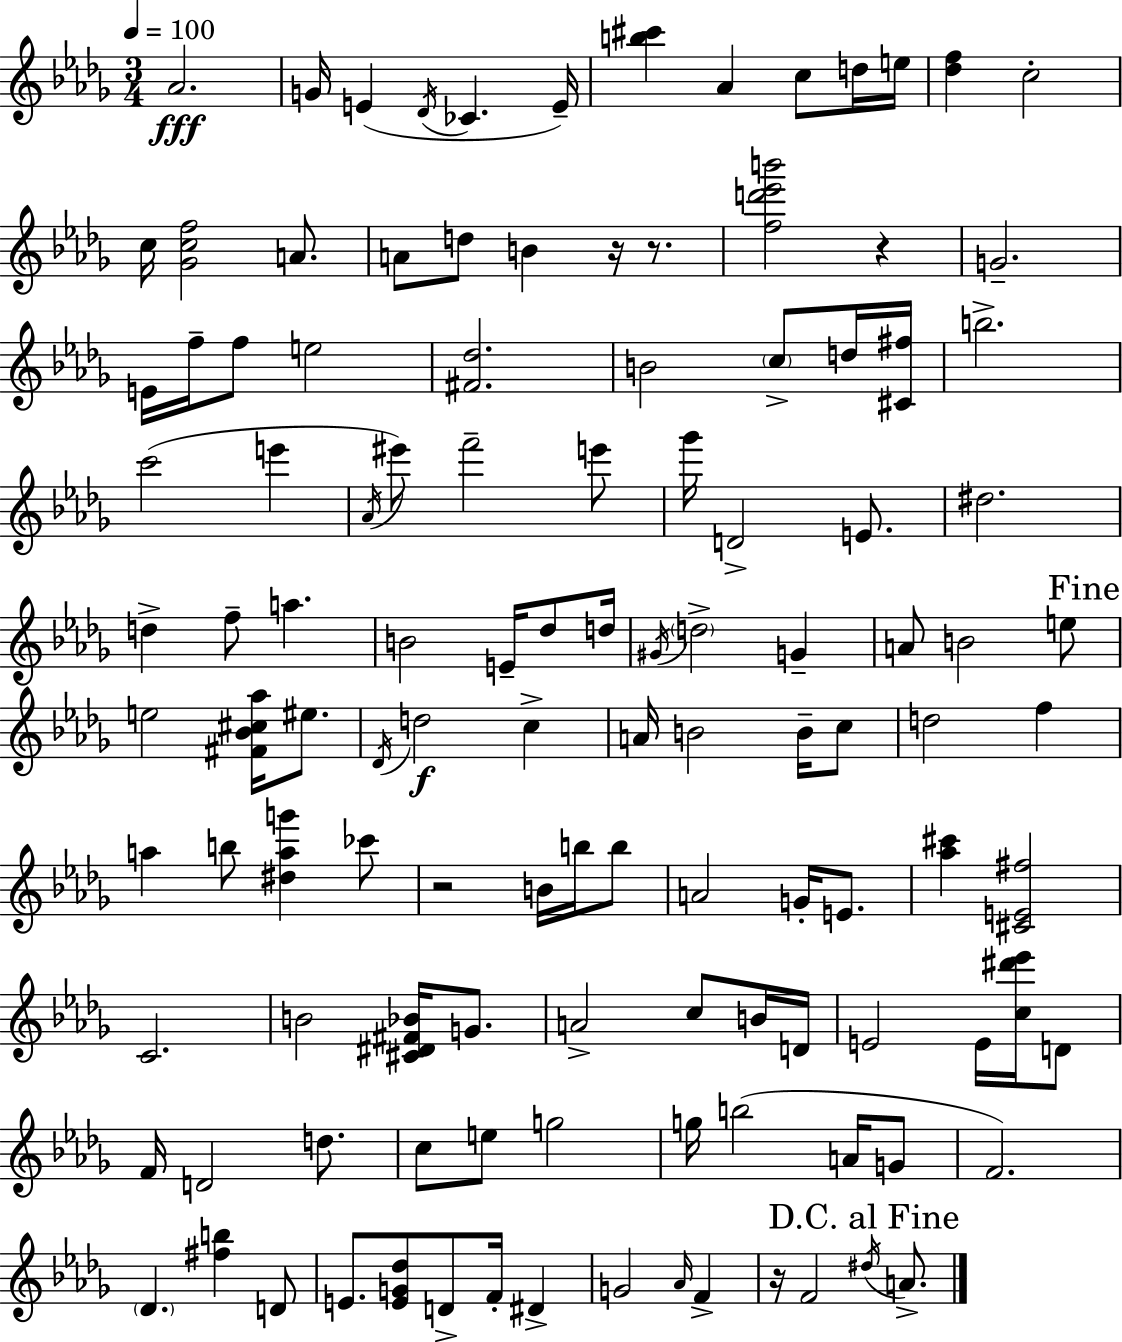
Ab4/h. G4/s E4/q {Db4/s} Cb4/q. E4/s [B5,C#6]/q Ab4/q C5/e D5/s E5/s [Db5,F5]/q C5/h C5/s [Gb4,C5,F5]/h A4/e. A4/e D5/e B4/q R/s R/e. [F5,D6,Eb6,B6]/h R/q G4/h. E4/s F5/s F5/e E5/h [F#4,Db5]/h. B4/h C5/e D5/s [C#4,F#5]/s B5/h. C6/h E6/q {Ab4/s} E#6/e F6/h E6/e Gb6/s D4/h E4/e. D#5/h. D5/q F5/e A5/q. B4/h E4/s Db5/e D5/s {G#4/s} D5/h G4/q A4/e B4/h E5/e E5/h [F#4,Bb4,C#5,Ab5]/s E#5/e. {Db4/s} D5/h C5/q A4/s B4/h B4/s C5/e D5/h F5/q A5/q B5/e [D#5,A5,G6]/q Cb6/e R/h B4/s B5/s B5/e A4/h G4/s E4/e. [Ab5,C#6]/q [C#4,E4,F#5]/h C4/h. B4/h [C#4,D#4,F#4,Bb4]/s G4/e. A4/h C5/e B4/s D4/s E4/h E4/s [C5,D#6,Eb6]/s D4/e F4/s D4/h D5/e. C5/e E5/e G5/h G5/s B5/h A4/s G4/e F4/h. Db4/q. [F#5,B5]/q D4/e E4/e. [E4,G4,Db5]/e D4/e F4/s D#4/q G4/h {Ab4/s} F4/q R/s F4/h {D#5/s} A4/e.